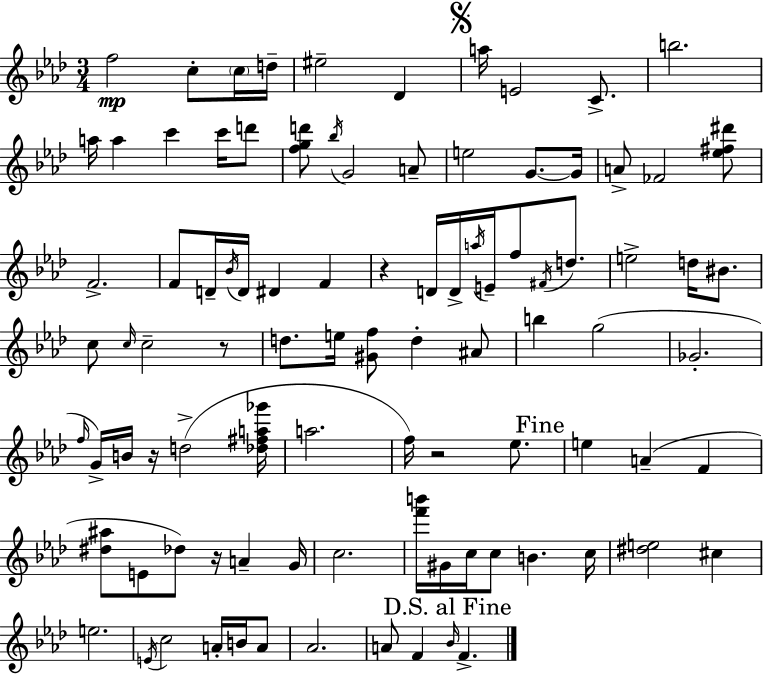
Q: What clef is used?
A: treble